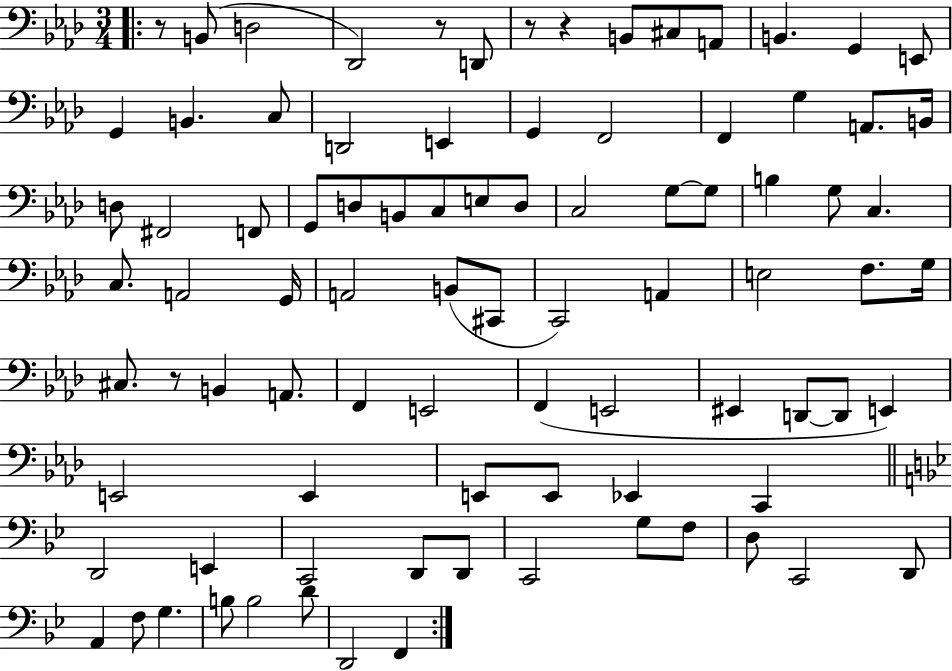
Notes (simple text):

R/e B2/e D3/h Db2/h R/e D2/e R/e R/q B2/e C#3/e A2/e B2/q. G2/q E2/e G2/q B2/q. C3/e D2/h E2/q G2/q F2/h F2/q G3/q A2/e. B2/s D3/e F#2/h F2/e G2/e D3/e B2/e C3/e E3/e D3/e C3/h G3/e G3/e B3/q G3/e C3/q. C3/e. A2/h G2/s A2/h B2/e C#2/e C2/h A2/q E3/h F3/e. G3/s C#3/e. R/e B2/q A2/e. F2/q E2/h F2/q E2/h E#2/q D2/e D2/e E2/q E2/h E2/q E2/e E2/e Eb2/q C2/q D2/h E2/q C2/h D2/e D2/e C2/h G3/e F3/e D3/e C2/h D2/e A2/q F3/e G3/q. B3/e B3/h D4/e D2/h F2/q